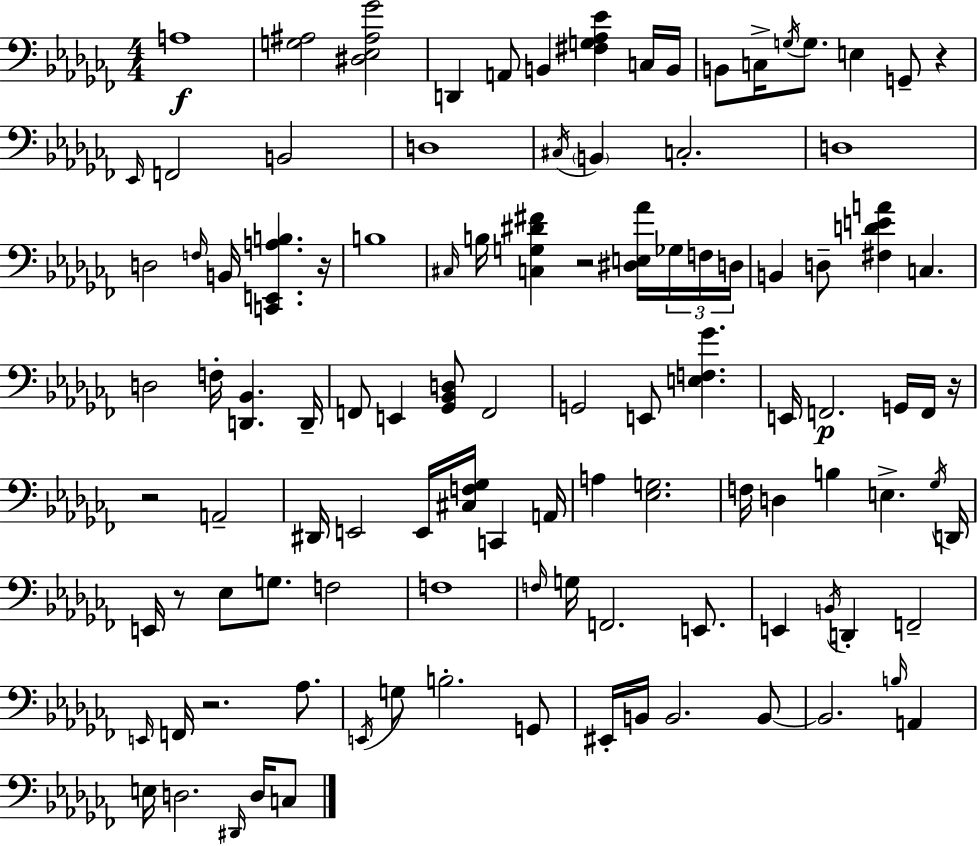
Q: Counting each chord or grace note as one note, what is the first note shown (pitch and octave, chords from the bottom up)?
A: A3